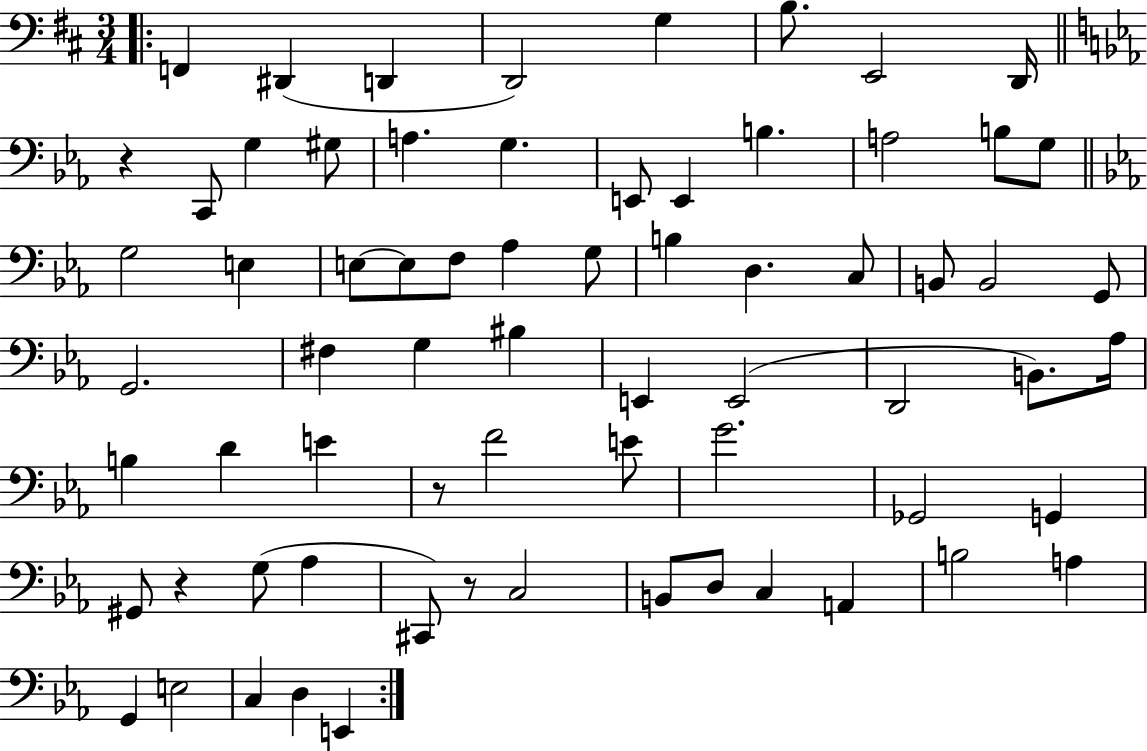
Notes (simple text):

F2/q D#2/q D2/q D2/h G3/q B3/e. E2/h D2/s R/q C2/e G3/q G#3/e A3/q. G3/q. E2/e E2/q B3/q. A3/h B3/e G3/e G3/h E3/q E3/e E3/e F3/e Ab3/q G3/e B3/q D3/q. C3/e B2/e B2/h G2/e G2/h. F#3/q G3/q B#3/q E2/q E2/h D2/h B2/e. Ab3/s B3/q D4/q E4/q R/e F4/h E4/e G4/h. Gb2/h G2/q G#2/e R/q G3/e Ab3/q C#2/e R/e C3/h B2/e D3/e C3/q A2/q B3/h A3/q G2/q E3/h C3/q D3/q E2/q